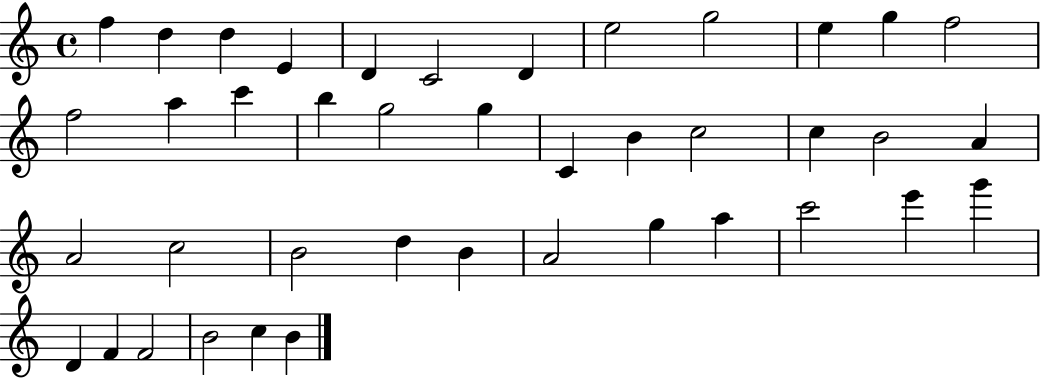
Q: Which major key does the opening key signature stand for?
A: C major